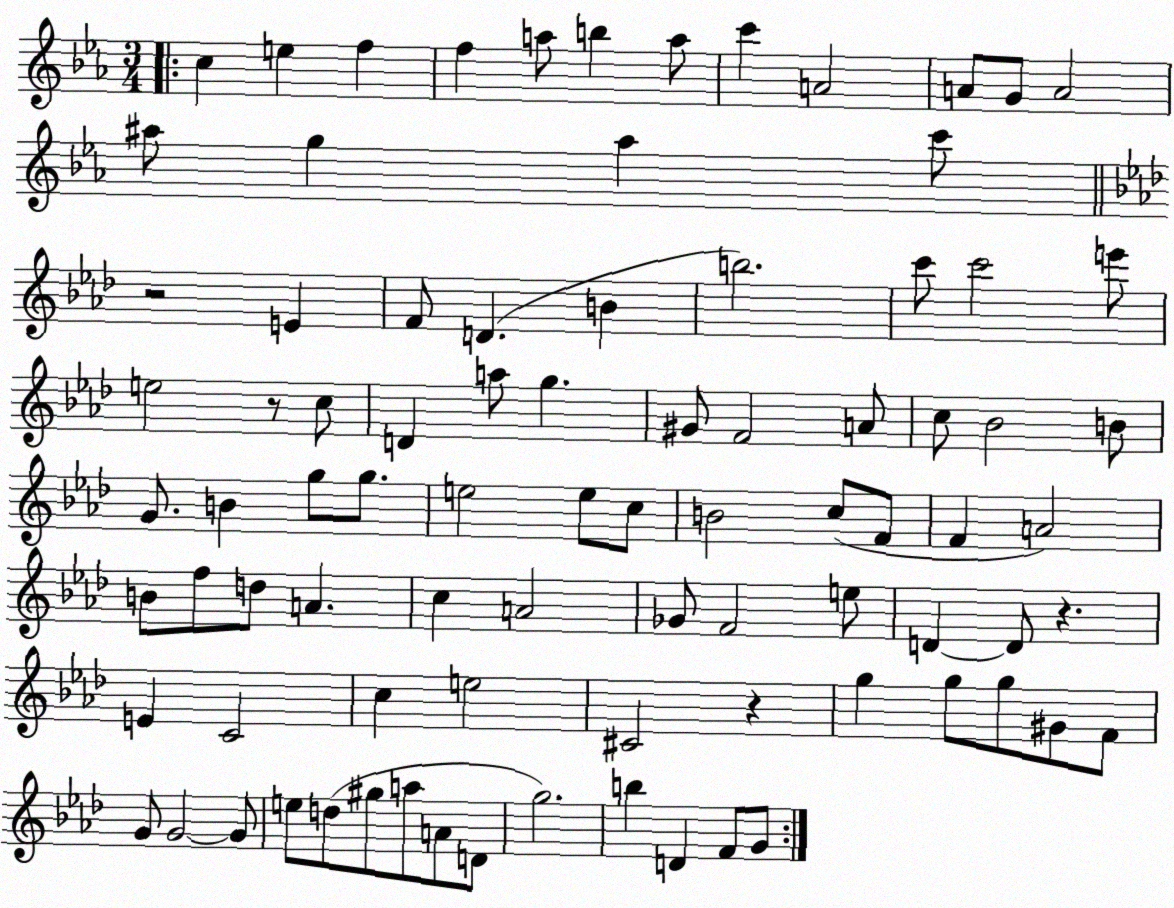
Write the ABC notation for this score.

X:1
T:
M:3/4
L:1/8
K:Eb
|: c2 =e2 f2 | f2 =a =b2 =a | c'2 =A4 | =A G =A4 |
^a g2 ^a2 c' ||
K:Ab
z4 =E2 | F (=D3 =B2 | =b6) | c' c'4 =e' |
=e4 z c | =D2 =a g3 | ^G F4 =A | c B4 =B |
G3/2 =B2 g g3/2 | =e4 =e c | =B4 (c F | F2 =A4) |
=B f =d =A3 | c2 =A4 | _G F4 =e | =D2- =D z3 |
=E2 C4 | c2 =e4 | ^C4 z2 | g2 g g ^G F |
G G4- G | =e (=d ^g =a =A =D | g6) | =b2 =D2 F G :|